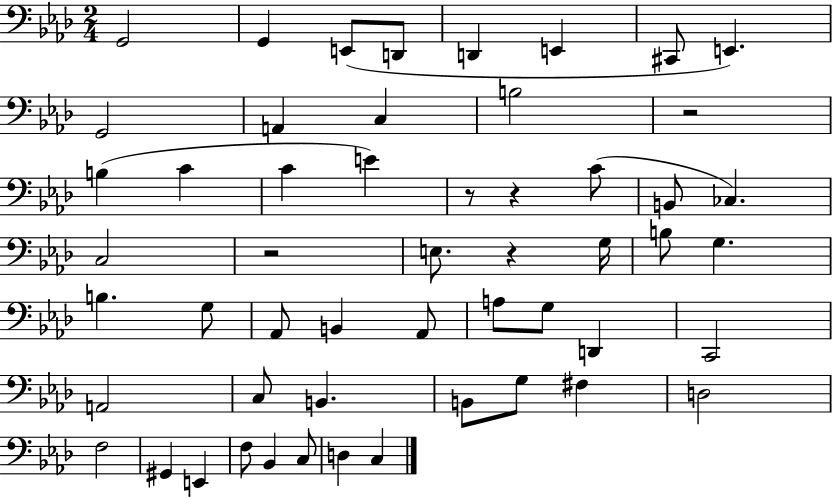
G2/h G2/q E2/e D2/e D2/q E2/q C#2/e E2/q. G2/h A2/q C3/q B3/h R/h B3/q C4/q C4/q E4/q R/e R/q C4/e B2/e Cb3/q. C3/h R/h E3/e. R/q G3/s B3/e G3/q. B3/q. G3/e Ab2/e B2/q Ab2/e A3/e G3/e D2/q C2/h A2/h C3/e B2/q. B2/e G3/e F#3/q D3/h F3/h G#2/q E2/q F3/e Bb2/q C3/e D3/q C3/q